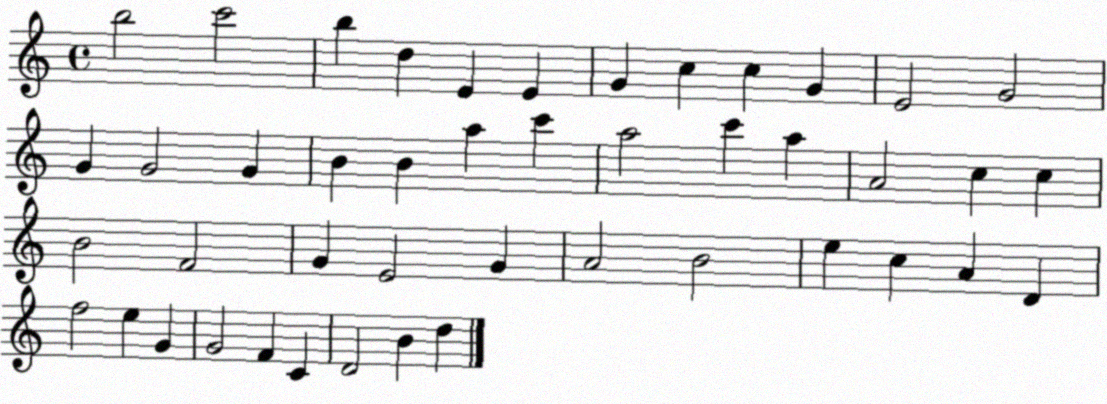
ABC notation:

X:1
T:
M:C
L:1/8
K:C
b4 c'4 | b2 d2 E2 E2 | G2 c2 c2 G2 | E4 G4 |
G2 G4 G2 | B2 B2 a2 c'2 | a4 c'2 a2 | A4 c2 c2 |
B4 F4 | G2 E4 G2 | A4 B4 | e2 c2 A2 D2 |
f4 e2 G2 | G4 F2 C2 | D4 B2 d2 |]